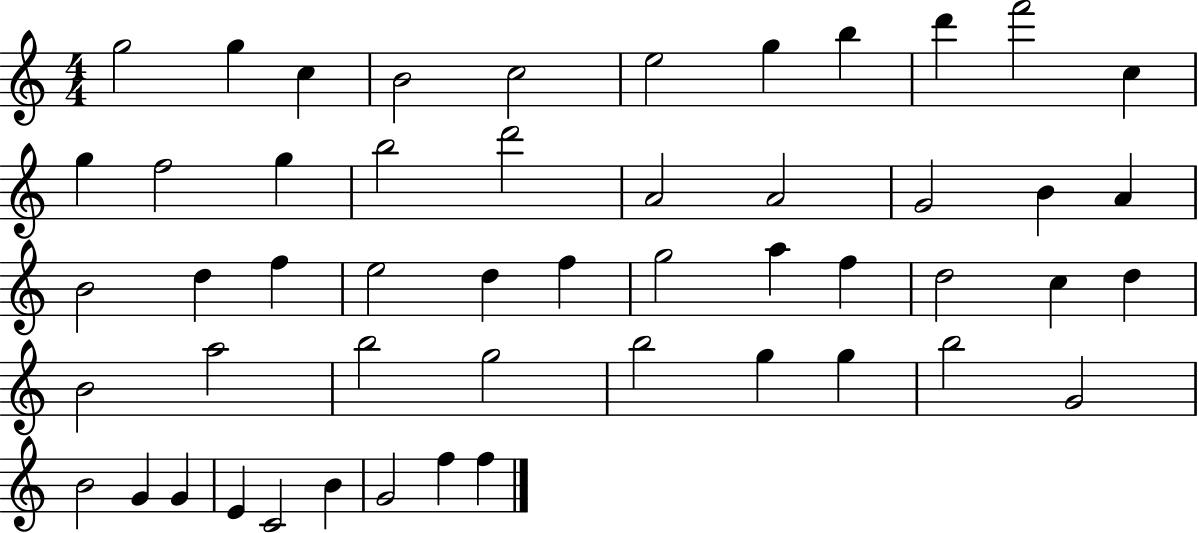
X:1
T:
M:4/4
L:1/8
K:C
g4 g2 c2 | B4 c4 | e4 g2 b2 | d'2 f'4 c2 |
g2 f4 g2 | b4 d'4 | A4 A4 | G4 B2 A2 |
B4 d2 f2 | e4 d2 f2 | g4 a2 f2 | d4 c2 d2 |
B4 a4 | b4 g4 | b4 g2 g2 | b4 G4 |
B4 G2 G2 | E2 C4 B2 | G4 f2 f2 |]